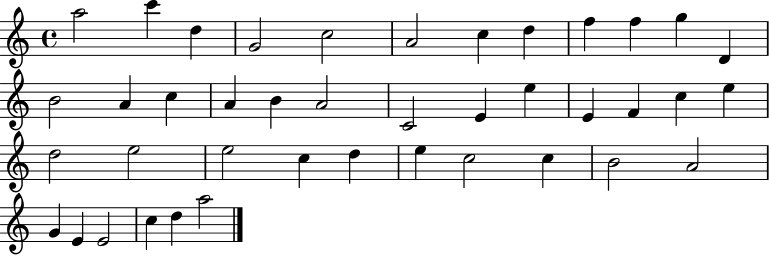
A5/h C6/q D5/q G4/h C5/h A4/h C5/q D5/q F5/q F5/q G5/q D4/q B4/h A4/q C5/q A4/q B4/q A4/h C4/h E4/q E5/q E4/q F4/q C5/q E5/q D5/h E5/h E5/h C5/q D5/q E5/q C5/h C5/q B4/h A4/h G4/q E4/q E4/h C5/q D5/q A5/h